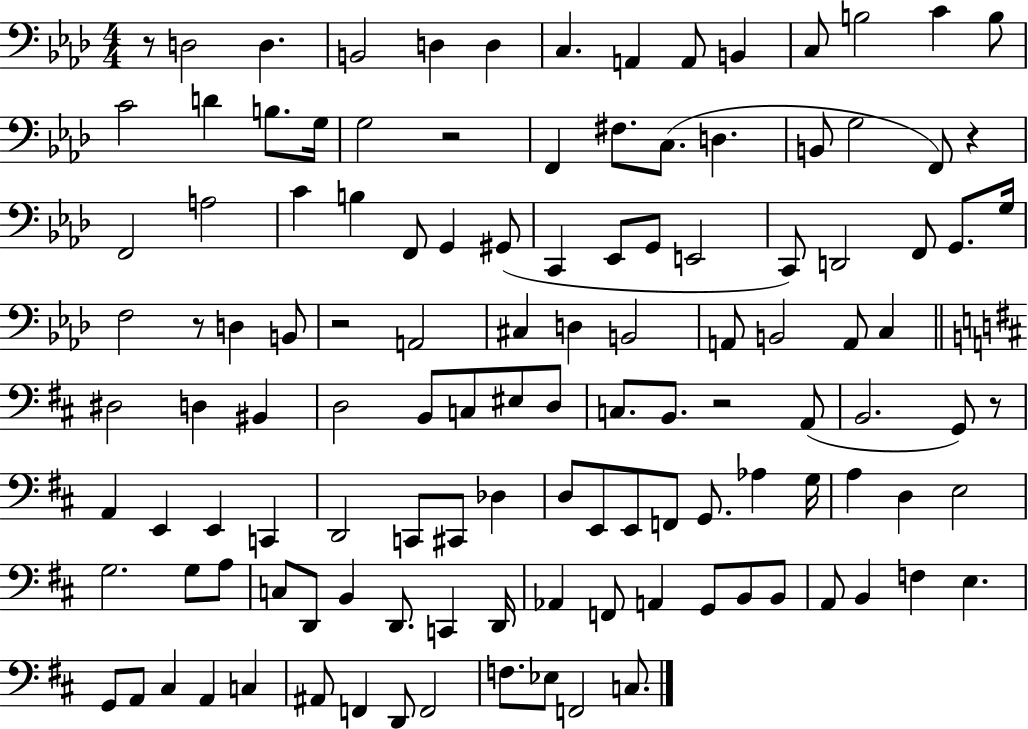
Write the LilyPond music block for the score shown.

{
  \clef bass
  \numericTimeSignature
  \time 4/4
  \key aes \major
  r8 d2 d4. | b,2 d4 d4 | c4. a,4 a,8 b,4 | c8 b2 c'4 b8 | \break c'2 d'4 b8. g16 | g2 r2 | f,4 fis8. c8.( d4. | b,8 g2 f,8) r4 | \break f,2 a2 | c'4 b4 f,8 g,4 gis,8( | c,4 ees,8 g,8 e,2 | c,8) d,2 f,8 g,8. g16 | \break f2 r8 d4 b,8 | r2 a,2 | cis4 d4 b,2 | a,8 b,2 a,8 c4 | \break \bar "||" \break \key b \minor dis2 d4 bis,4 | d2 b,8 c8 eis8 d8 | c8. b,8. r2 a,8( | b,2. g,8) r8 | \break a,4 e,4 e,4 c,4 | d,2 c,8 cis,8 des4 | d8 e,8 e,8 f,8 g,8. aes4 g16 | a4 d4 e2 | \break g2. g8 a8 | c8 d,8 b,4 d,8. c,4 d,16 | aes,4 f,8 a,4 g,8 b,8 b,8 | a,8 b,4 f4 e4. | \break g,8 a,8 cis4 a,4 c4 | ais,8 f,4 d,8 f,2 | f8. ees8 f,2 c8. | \bar "|."
}